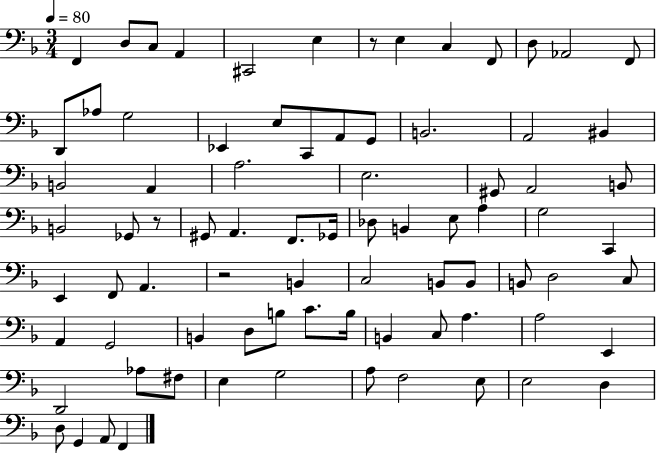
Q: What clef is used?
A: bass